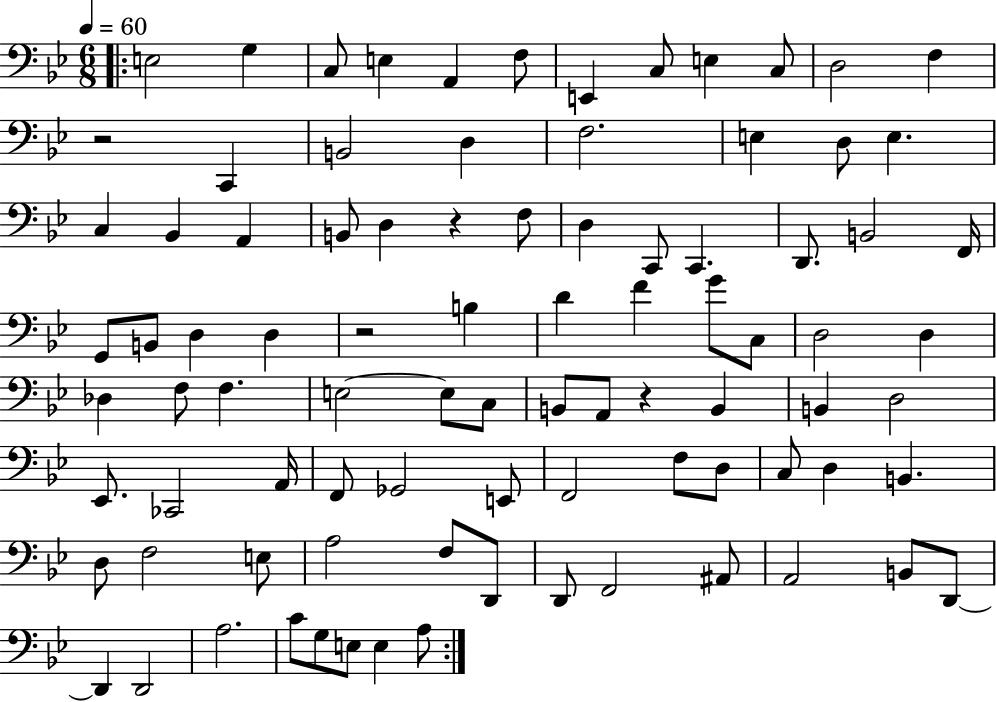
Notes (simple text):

E3/h G3/q C3/e E3/q A2/q F3/e E2/q C3/e E3/q C3/e D3/h F3/q R/h C2/q B2/h D3/q F3/h. E3/q D3/e E3/q. C3/q Bb2/q A2/q B2/e D3/q R/q F3/e D3/q C2/e C2/q. D2/e. B2/h F2/s G2/e B2/e D3/q D3/q R/h B3/q D4/q F4/q G4/e C3/e D3/h D3/q Db3/q F3/e F3/q. E3/h E3/e C3/e B2/e A2/e R/q B2/q B2/q D3/h Eb2/e. Cb2/h A2/s F2/e Gb2/h E2/e F2/h F3/e D3/e C3/e D3/q B2/q. D3/e F3/h E3/e A3/h F3/e D2/e D2/e F2/h A#2/e A2/h B2/e D2/e D2/q D2/h A3/h. C4/e G3/e E3/e E3/q A3/e